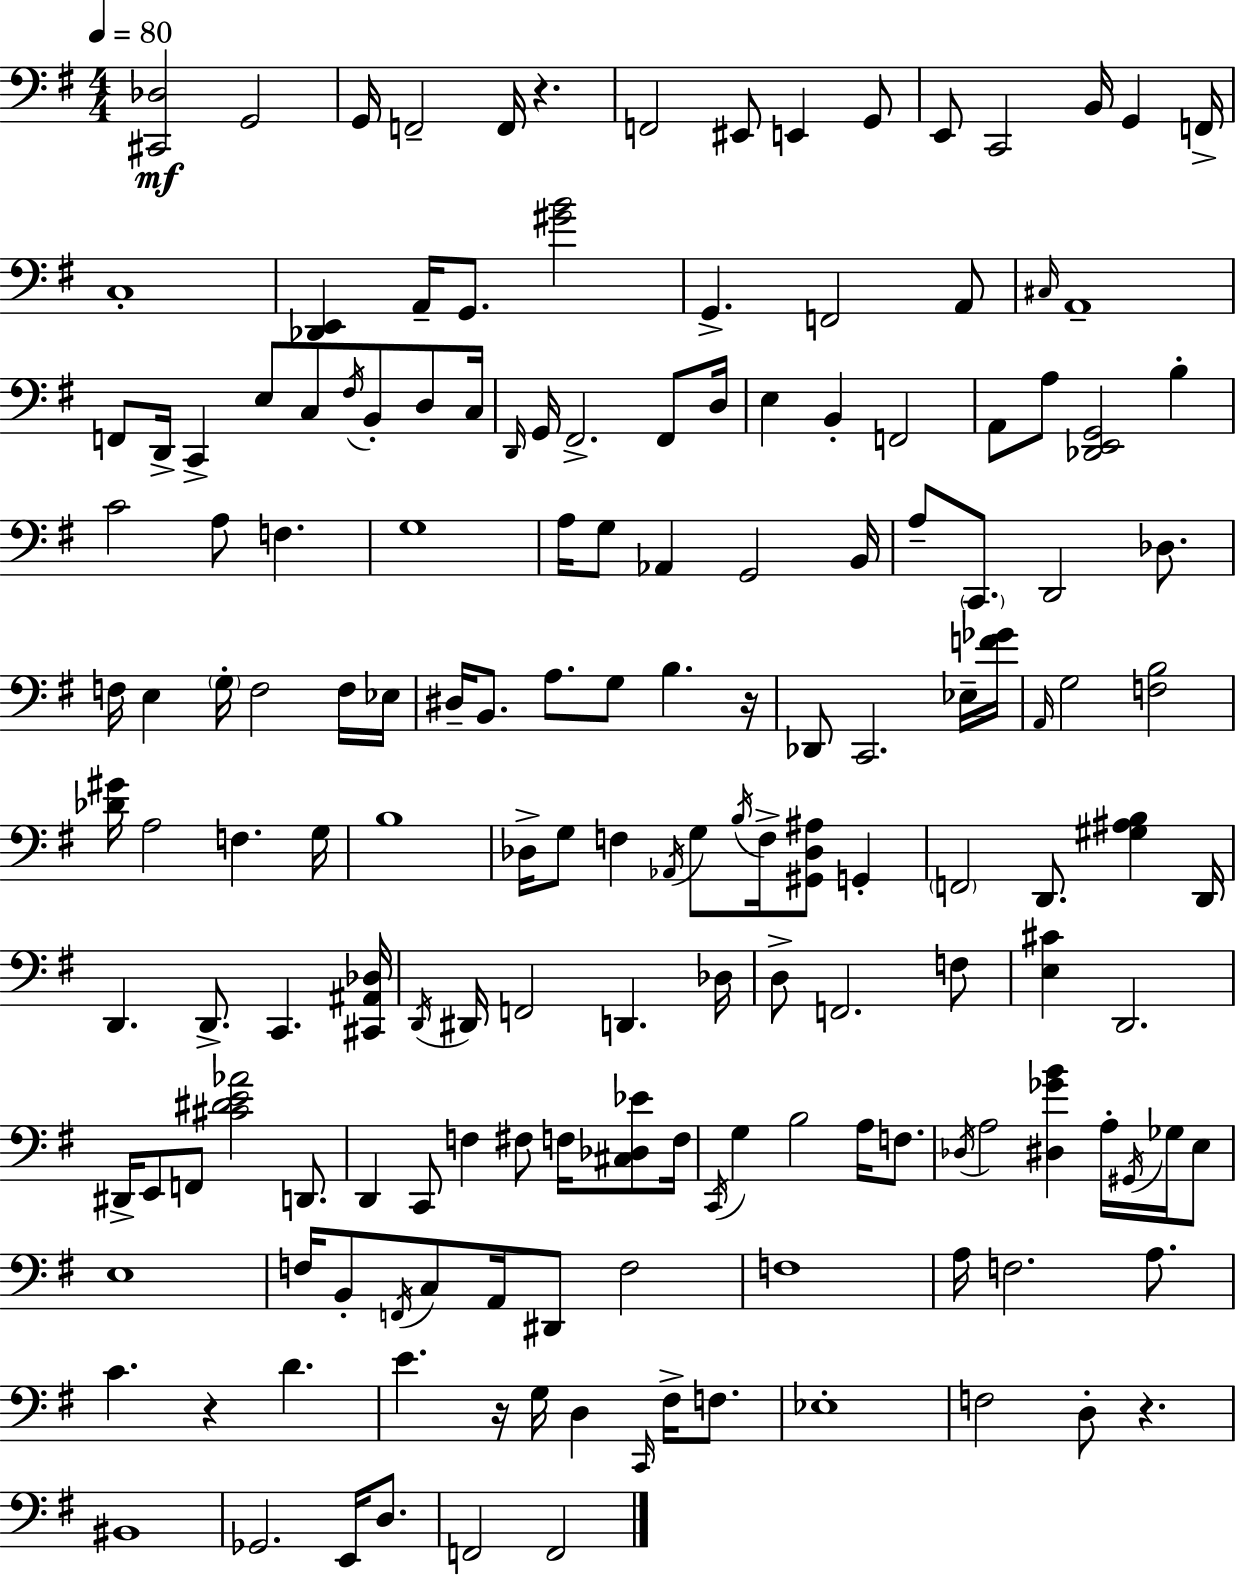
[C#2,Db3]/h G2/h G2/s F2/h F2/s R/q. F2/h E#2/e E2/q G2/e E2/e C2/h B2/s G2/q F2/s C3/w [Db2,E2]/q A2/s G2/e. [G#4,B4]/h G2/q. F2/h A2/e {C#3/s} A2/w F2/e D2/s C2/q E3/e C3/e {F#3/s} B2/e D3/e C3/s {D2/s} G2/s F#2/h. F#2/e D3/s E3/q B2/q F2/h A2/e A3/e [Db2,E2,G2]/h B3/q C4/h A3/e F3/q. G3/w A3/s G3/e Ab2/q G2/h B2/s A3/e C2/e. D2/h Db3/e. F3/s E3/q G3/s F3/h F3/s Eb3/s D#3/s B2/e. A3/e. G3/e B3/q. R/s Db2/e C2/h. Eb3/s [F4,Gb4]/s {A2/s} G3/h [F3,B3]/h [Db4,G#4]/s A3/h F3/q. G3/s B3/w Db3/s G3/e F3/q {Ab2/s} G3/e {B3/s} F3/s [G#2,Db3,A#3]/e G2/q F2/h D2/e. [G#3,A#3,B3]/q D2/s D2/q. D2/e. C2/q. [C#2,A#2,Db3]/s {D2/s} D#2/s F2/h D2/q. Db3/s D3/e F2/h. F3/e [E3,C#4]/q D2/h. D#2/s E2/e F2/e [C#4,D#4,E4,Ab4]/h D2/e. D2/q C2/e F3/q F#3/e F3/s [C#3,Db3,Eb4]/e F3/s {C2/s} G3/q B3/h A3/s F3/e. {Db3/s} A3/h [D#3,Gb4,B4]/q A3/s {G#2/s} Gb3/s E3/e E3/w F3/s B2/e {F2/s} C3/e A2/s D#2/e F3/h F3/w A3/s F3/h. A3/e. C4/q. R/q D4/q. E4/q. R/s G3/s D3/q {C2/s} F#3/s F3/e. Eb3/w F3/h D3/e R/q. B#2/w Gb2/h. E2/s D3/e. F2/h F2/h